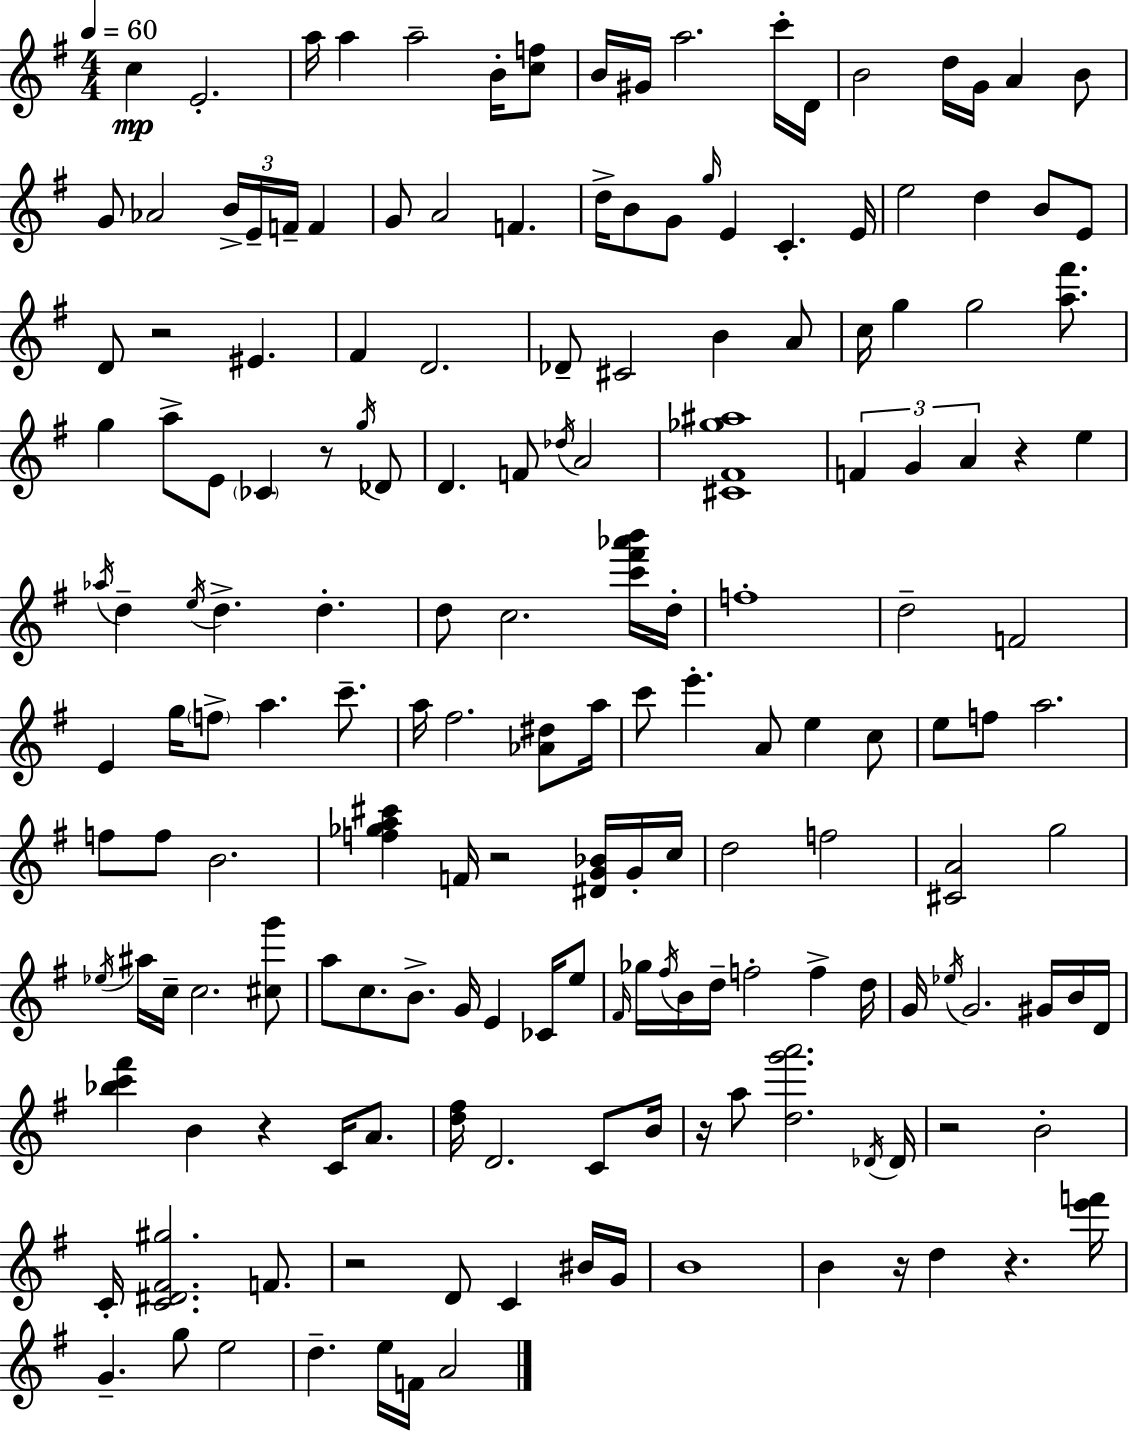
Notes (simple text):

C5/q E4/h. A5/s A5/q A5/h B4/s [C5,F5]/e B4/s G#4/s A5/h. C6/s D4/s B4/h D5/s G4/s A4/q B4/e G4/e Ab4/h 3(B4/s E4/s F4/s) F4/q G4/e A4/h F4/q. D5/s B4/e G4/e {G5/s} E4/q C4/q. E4/s E5/h D5/q B4/e E4/e D4/e R/h E#4/q. F#4/q D4/h. Db4/e C#4/h B4/q A4/e C5/s G5/q G5/h [A5,F#6]/e. G5/q A5/e E4/e Cb4/q R/e {G5/s} Db4/e D4/q. F4/e {Db5/s} A4/h [C#4,F#4,Gb5,A#5]/w 3(F4/q G4/q A4/q) R/q E5/q {Ab5/s} D5/q {E5/s} D5/q. D5/q. D5/e C5/h. [C6,F#6,Ab6,B6]/s D5/s F5/w D5/h F4/h E4/q G5/s F5/e A5/q. C6/e. A5/s F#5/h. [Ab4,D#5]/e A5/s C6/e E6/q. A4/e E5/q C5/e E5/e F5/e A5/h. F5/e F5/e B4/h. [F5,Gb5,A5,C#6]/q F4/s R/h [D#4,G4,Bb4]/s G4/s C5/s D5/h F5/h [C#4,A4]/h G5/h {Eb5/s} A#5/s C5/s C5/h. [C#5,G6]/e A5/e C5/e. B4/e. G4/s E4/q Cb4/s E5/e {F#4/s} Gb5/s {F#5/s} B4/s D5/s F5/h F5/q D5/s G4/s {Eb5/s} G4/h. G#4/s B4/s D4/s [Bb5,C6,F#6]/q B4/q R/q C4/s A4/e. [D5,F#5]/s D4/h. C4/e B4/s R/s A5/e [D5,G6,A6]/h. {Db4/s} Db4/s R/h B4/h C4/s [C4,D#4,F#4,G#5]/h. F4/e. R/h D4/e C4/q B#4/s G4/s B4/w B4/q R/s D5/q R/q. [E6,F6]/s G4/q. G5/e E5/h D5/q. E5/s F4/s A4/h